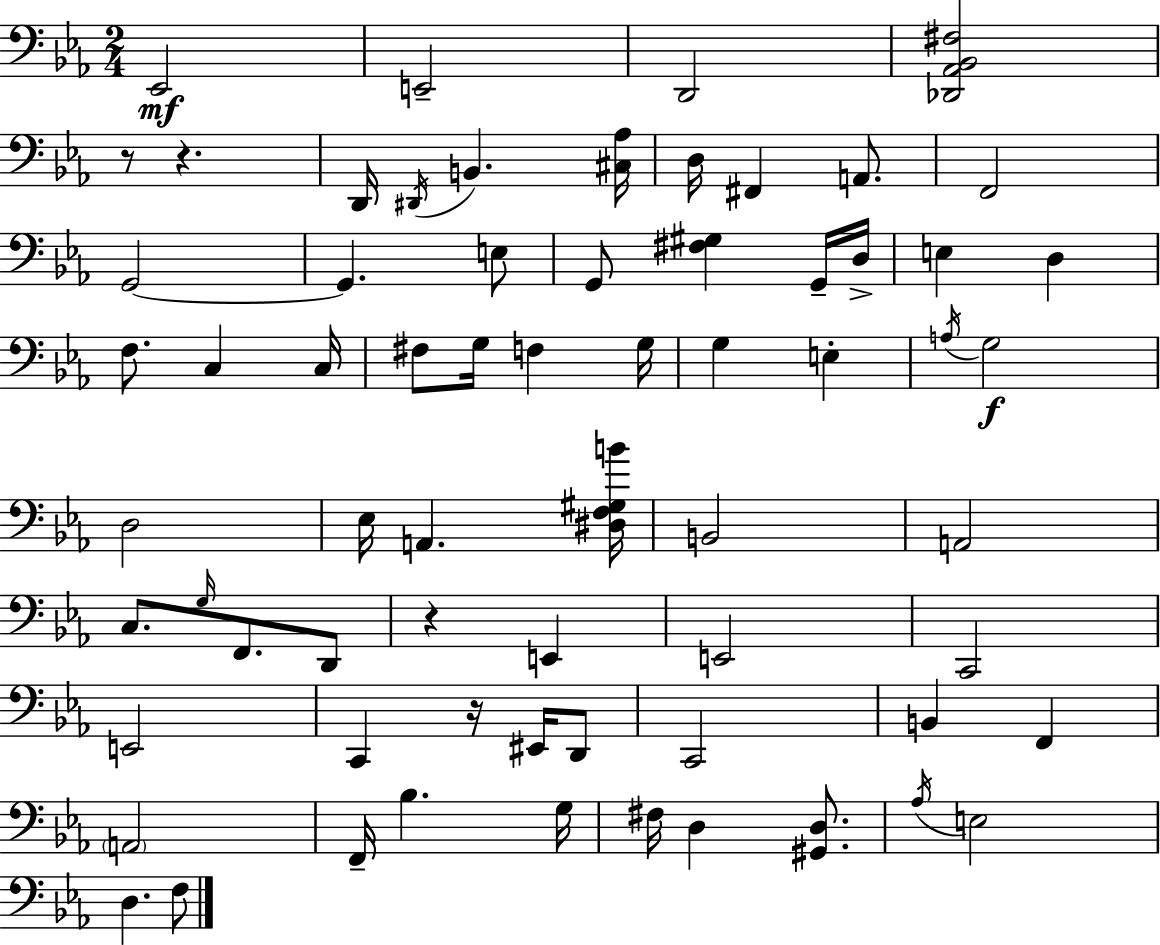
{
  \clef bass
  \numericTimeSignature
  \time 2/4
  \key ees \major
  ees,2\mf | e,2-- | d,2 | <des, aes, bes, fis>2 | \break r8 r4. | d,16 \acciaccatura { dis,16 } b,4. <cis aes>16 | d16 fis,4 a,8. | f,2 | \break g,2~ | g,4. e8 | g,8 <fis gis>4 g,16-- d16-> | e4 d4 | \break f8. c4 c16 | fis8 g16 f4 g16 | g4 e4-. | \acciaccatura { a16 } g2\f | \break d2 | ees16 a,4. <dis f gis b'>16 | b,2 | a,2 | \break c8. \grace { g16 } f,8. d,8 | r4 e,4 | e,2 | c,2 | \break e,2 | c,4 r16 eis,16 d,8 | c,2 | b,4 f,4 | \break \parenthesize a,2 | f,16-- bes4. g16 | fis16 d4 <gis, d>8. | \acciaccatura { aes16 } e2 | \break d4. f8 | \bar "|."
}